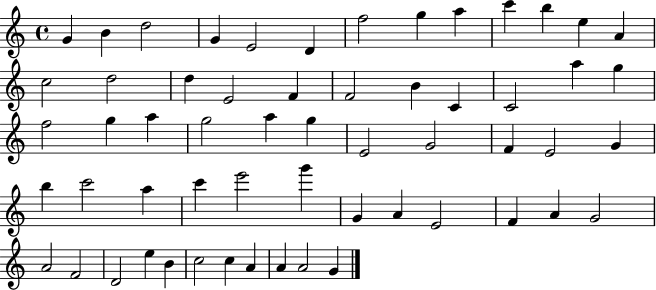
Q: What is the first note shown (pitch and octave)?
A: G4